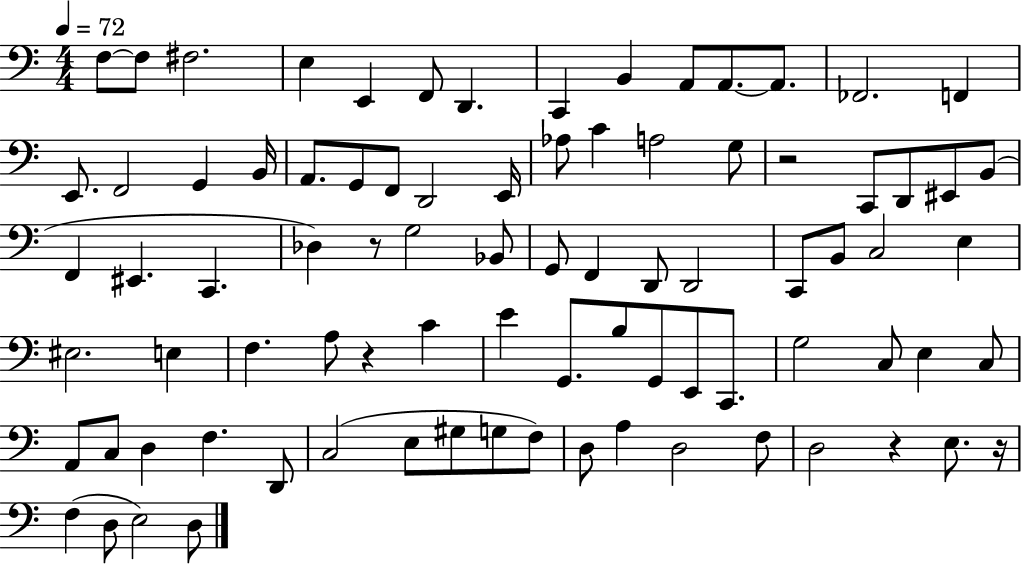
F3/e F3/e F#3/h. E3/q E2/q F2/e D2/q. C2/q B2/q A2/e A2/e. A2/e. Fb2/h. F2/q E2/e. F2/h G2/q B2/s A2/e. G2/e F2/e D2/h E2/s Ab3/e C4/q A3/h G3/e R/h C2/e D2/e E#2/e B2/e F2/q E#2/q. C2/q. Db3/q R/e G3/h Bb2/e G2/e F2/q D2/e D2/h C2/e B2/e C3/h E3/q E#3/h. E3/q F3/q. A3/e R/q C4/q E4/q G2/e. B3/e G2/e E2/e C2/e. G3/h C3/e E3/q C3/e A2/e C3/e D3/q F3/q. D2/e C3/h E3/e G#3/e G3/e F3/e D3/e A3/q D3/h F3/e D3/h R/q E3/e. R/s F3/q D3/e E3/h D3/e